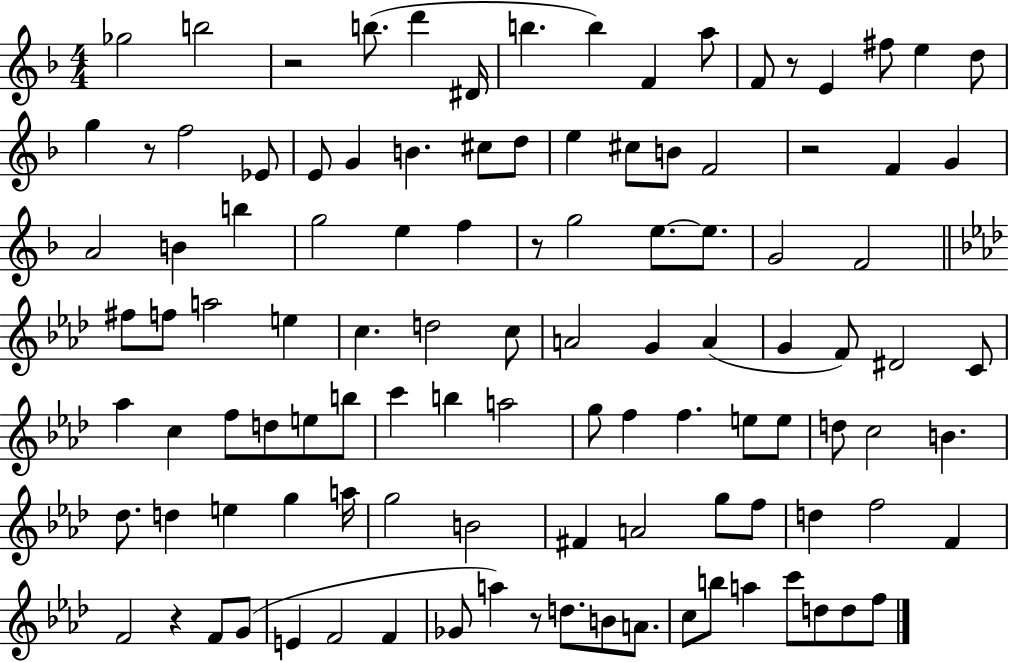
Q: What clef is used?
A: treble